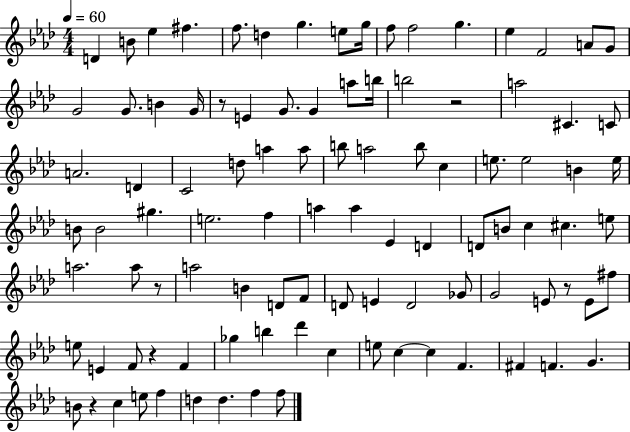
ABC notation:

X:1
T:
M:4/4
L:1/8
Q:1/4=60
K:Ab
=D2 =B e2 ^f3 | f3/2 =d2 g3 =e g/2 | f f4 g3 | e2 F4 =A G |
G4 G3/2 =B2 G/2 | z =E2 G3/2 G2 =a =b/2 | =b4 z4 | =a4 ^C3 =C |
=A6 =D2 | C4 =d =a2 =a | =b =a4 =b c2 | =e3/2 =e4 =B2 =e/2 |
=B =B4 ^g3 | =e6 f2 | =a2 =a2 E2 =D2 | =D =B c2 ^c3 =e |
=a6 =a z | =a4 =B2 =D F | =D =E2 =D4 _G | G4 =E z =E ^f |
=e =E2 F z2 F2 | _g2 =b2 d'2 c2 | =e c2- c2 F3 | ^F2 =F3 G3 |
=B z2 c2 =e f2 | =d2 =d3 f2 f |]